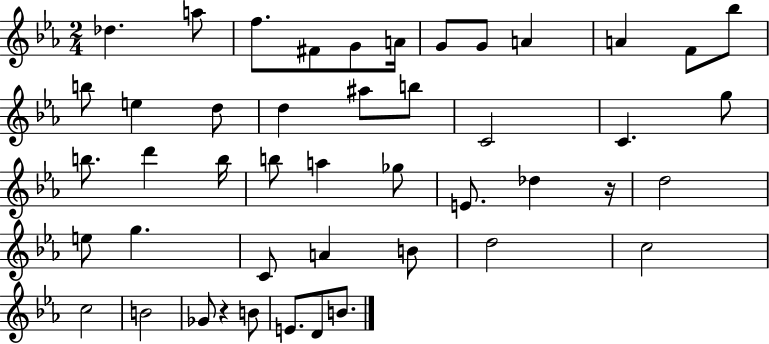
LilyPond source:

{
  \clef treble
  \numericTimeSignature
  \time 2/4
  \key ees \major
  des''4. a''8 | f''8. fis'8 g'8 a'16 | g'8 g'8 a'4 | a'4 f'8 bes''8 | \break b''8 e''4 d''8 | d''4 ais''8 b''8 | c'2 | c'4. g''8 | \break b''8. d'''4 b''16 | b''8 a''4 ges''8 | e'8. des''4 r16 | d''2 | \break e''8 g''4. | c'8 a'4 b'8 | d''2 | c''2 | \break c''2 | b'2 | ges'8 r4 b'8 | e'8. d'8 b'8. | \break \bar "|."
}